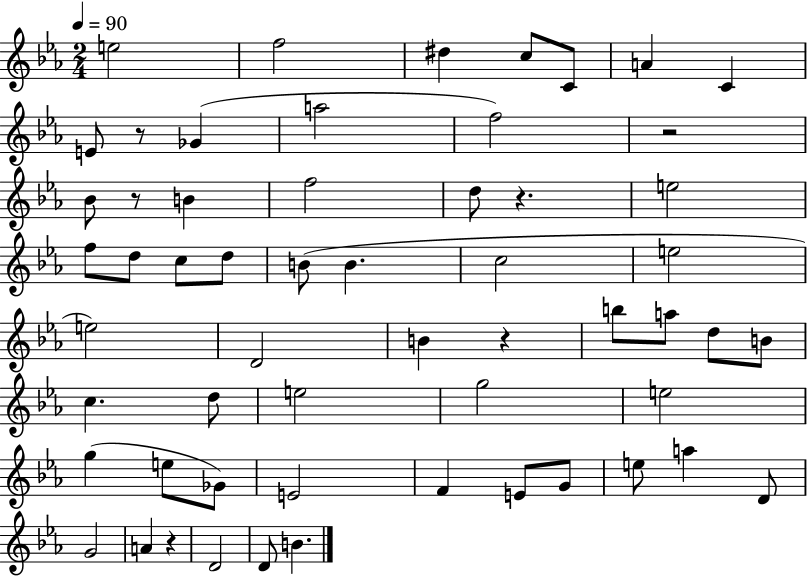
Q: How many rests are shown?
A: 6